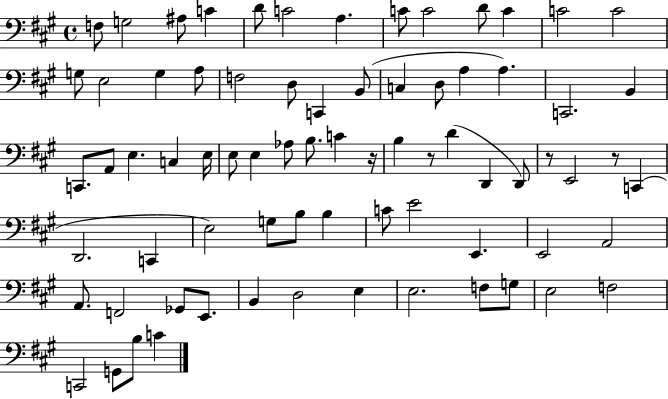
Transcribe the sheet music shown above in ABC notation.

X:1
T:
M:C
L:1/8
K:A clef=bass
=F, =G,4 ^A, =C2 | D =C4 A,3 | =C =C4 D =C2 | =C4 =C4 |
=G, E,4 =G,2 A, | =F,4 D, =C,,2 (B,, | =C,2 D, A,2 A,3) | =C,,6 B,,2 |
=C,,3/2 A,, E,3 =C,2 E,/2 | E, E,2 _A, B,3/2 =C2 z/2 | B,2 z (D2 D,,2 D,,) | z E,,4 z (=C,,2 |
D,,6 =C,,2 | E,4) =G, B, B,2 | =C E4 E,,3 | E,,4 A,,4 |
A,,3/2 =F,,4 _G,, E,,3/2 | B,,2 D,4 E,2 | E,6 =F, =G, | E,4 =F,4 |
=C,,4 =G,, B, =C2 |]